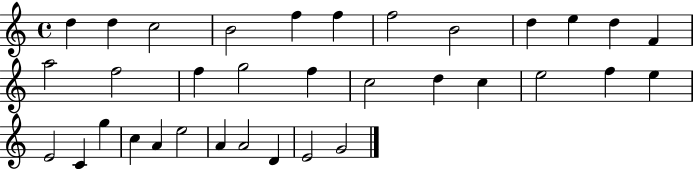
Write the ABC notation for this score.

X:1
T:
M:C
L:1/8
K:C
d2 d2 c4 | B4 f2 f2 | f4 B4 | d2 e2 d2 F2 |
a4 f4 | f2 g4 f2 | c4 d2 c2 | e4 f2 e2 |
E4 C2 g2 | c2 A2 e4 | A2 A4 D2 | E4 G4 |]